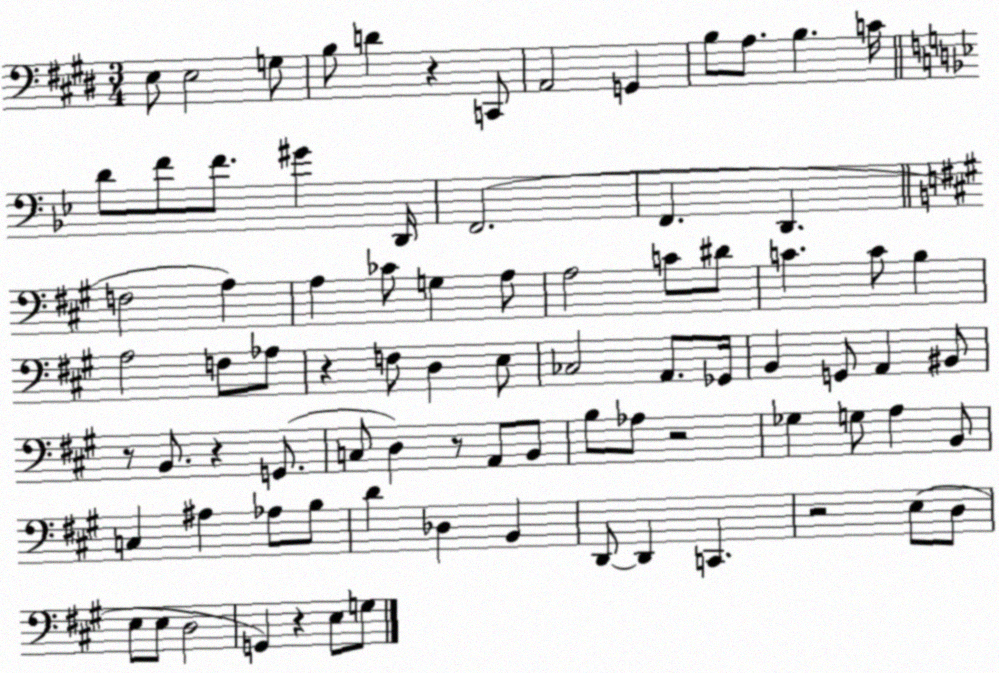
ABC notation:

X:1
T:
M:3/4
L:1/8
K:E clef=bass
E, E,4 =G, | B, =D2 z2 =C,, | A,,4 =G,,2 | B, A,3/2 B,3 =C/2 ||
K:Bb clef=bass
D F F3/2 ^G2 D,,/2 | (F,,6 | F,,3 D,,3 ||
K:A clef=bass
=F,4 A,2) | A,2 _C =G,2 A, | A,4 =C ^D | =C3 =C B,2 |
A,4 =F, _A, | z2 =F, D,2 E, | _C,4 A,,3/2 _G,,/2 | B,,2 =G,, A,,2 ^B,, |
z B,,3/2 z2 (=G,,3/2 | =C, D,2) z A,, B,, | B, _A, z4 | _G,2 =G, A,2 B,, |
=C,2 ^A,2 _A, B, | D2 _D,2 B,,2 | D,,- D,,2 =C,,3 | z4 (E, D, |
E, E, D,4 | =G,,2) z2 E, =G, |]